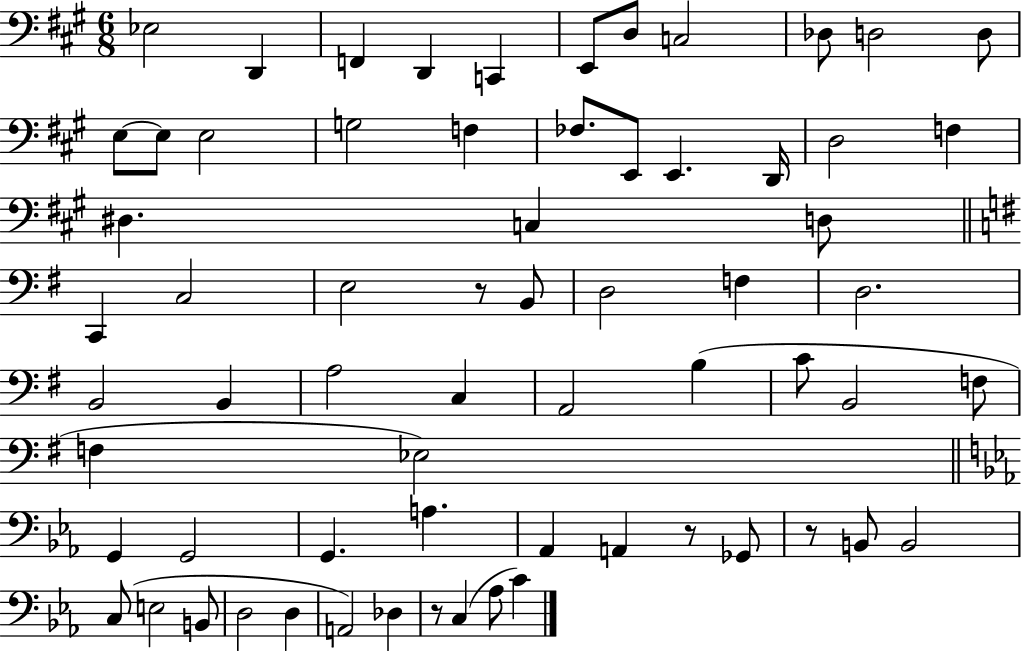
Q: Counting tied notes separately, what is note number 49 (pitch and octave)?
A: A2